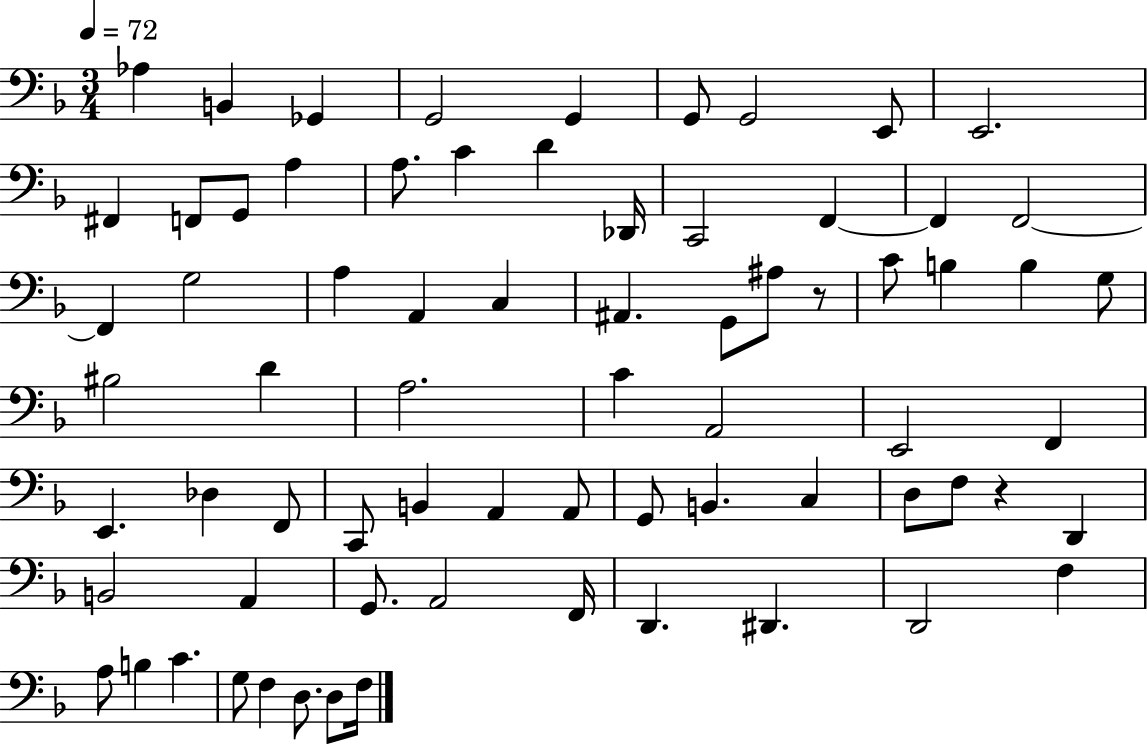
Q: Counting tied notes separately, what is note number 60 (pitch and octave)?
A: D#2